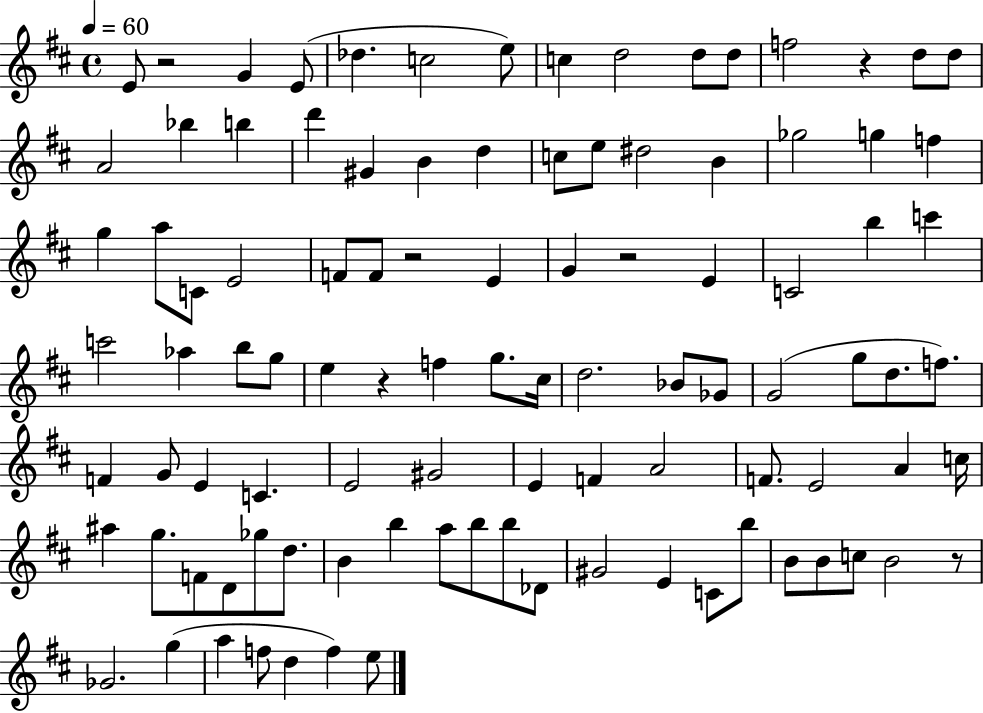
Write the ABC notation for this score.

X:1
T:
M:C
L:1/8
Q:1/4=60
K:D
E z4 G2 (E | _d3 =c4 e) | =c2 d4 d d | =f4 z2 d d |
A4 _b2 =b2 | d'2 ^G2 B2 d2 | =c e ^d4 B2 | _g4 =g2 =f2 |
g2 a =C E4 | =F =F z4 E2 | G2 z4 E2 | =C4 b2 =c'2 |
=c'4 _a2 b g | e2 z2 =f2 g3/2 c/2 | d6 _B _G | (G4 g d3/2 =f3/2) |
=F2 G E2 =C3 | E4 ^G4 | E2 =F2 A4 | =F3/2 E4 A2 =c/2 |
^a2 g3/2 =F D _g d3/2 | B2 b2 a b b _D | ^G4 E2 =C b | B B =c B4 z |
_G6 (=g2 | a2 =f d2 =f2) e |]